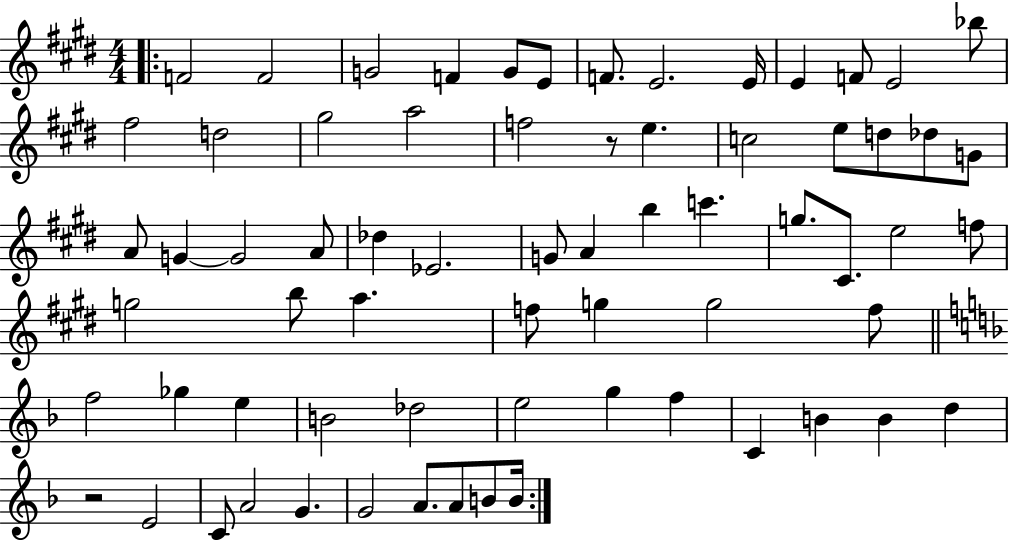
F4/h F4/h G4/h F4/q G4/e E4/e F4/e. E4/h. E4/s E4/q F4/e E4/h Bb5/e F#5/h D5/h G#5/h A5/h F5/h R/e E5/q. C5/h E5/e D5/e Db5/e G4/e A4/e G4/q G4/h A4/e Db5/q Eb4/h. G4/e A4/q B5/q C6/q. G5/e. C#4/e. E5/h F5/e G5/h B5/e A5/q. F5/e G5/q G5/h F5/e F5/h Gb5/q E5/q B4/h Db5/h E5/h G5/q F5/q C4/q B4/q B4/q D5/q R/h E4/h C4/e A4/h G4/q. G4/h A4/e. A4/e B4/e B4/s